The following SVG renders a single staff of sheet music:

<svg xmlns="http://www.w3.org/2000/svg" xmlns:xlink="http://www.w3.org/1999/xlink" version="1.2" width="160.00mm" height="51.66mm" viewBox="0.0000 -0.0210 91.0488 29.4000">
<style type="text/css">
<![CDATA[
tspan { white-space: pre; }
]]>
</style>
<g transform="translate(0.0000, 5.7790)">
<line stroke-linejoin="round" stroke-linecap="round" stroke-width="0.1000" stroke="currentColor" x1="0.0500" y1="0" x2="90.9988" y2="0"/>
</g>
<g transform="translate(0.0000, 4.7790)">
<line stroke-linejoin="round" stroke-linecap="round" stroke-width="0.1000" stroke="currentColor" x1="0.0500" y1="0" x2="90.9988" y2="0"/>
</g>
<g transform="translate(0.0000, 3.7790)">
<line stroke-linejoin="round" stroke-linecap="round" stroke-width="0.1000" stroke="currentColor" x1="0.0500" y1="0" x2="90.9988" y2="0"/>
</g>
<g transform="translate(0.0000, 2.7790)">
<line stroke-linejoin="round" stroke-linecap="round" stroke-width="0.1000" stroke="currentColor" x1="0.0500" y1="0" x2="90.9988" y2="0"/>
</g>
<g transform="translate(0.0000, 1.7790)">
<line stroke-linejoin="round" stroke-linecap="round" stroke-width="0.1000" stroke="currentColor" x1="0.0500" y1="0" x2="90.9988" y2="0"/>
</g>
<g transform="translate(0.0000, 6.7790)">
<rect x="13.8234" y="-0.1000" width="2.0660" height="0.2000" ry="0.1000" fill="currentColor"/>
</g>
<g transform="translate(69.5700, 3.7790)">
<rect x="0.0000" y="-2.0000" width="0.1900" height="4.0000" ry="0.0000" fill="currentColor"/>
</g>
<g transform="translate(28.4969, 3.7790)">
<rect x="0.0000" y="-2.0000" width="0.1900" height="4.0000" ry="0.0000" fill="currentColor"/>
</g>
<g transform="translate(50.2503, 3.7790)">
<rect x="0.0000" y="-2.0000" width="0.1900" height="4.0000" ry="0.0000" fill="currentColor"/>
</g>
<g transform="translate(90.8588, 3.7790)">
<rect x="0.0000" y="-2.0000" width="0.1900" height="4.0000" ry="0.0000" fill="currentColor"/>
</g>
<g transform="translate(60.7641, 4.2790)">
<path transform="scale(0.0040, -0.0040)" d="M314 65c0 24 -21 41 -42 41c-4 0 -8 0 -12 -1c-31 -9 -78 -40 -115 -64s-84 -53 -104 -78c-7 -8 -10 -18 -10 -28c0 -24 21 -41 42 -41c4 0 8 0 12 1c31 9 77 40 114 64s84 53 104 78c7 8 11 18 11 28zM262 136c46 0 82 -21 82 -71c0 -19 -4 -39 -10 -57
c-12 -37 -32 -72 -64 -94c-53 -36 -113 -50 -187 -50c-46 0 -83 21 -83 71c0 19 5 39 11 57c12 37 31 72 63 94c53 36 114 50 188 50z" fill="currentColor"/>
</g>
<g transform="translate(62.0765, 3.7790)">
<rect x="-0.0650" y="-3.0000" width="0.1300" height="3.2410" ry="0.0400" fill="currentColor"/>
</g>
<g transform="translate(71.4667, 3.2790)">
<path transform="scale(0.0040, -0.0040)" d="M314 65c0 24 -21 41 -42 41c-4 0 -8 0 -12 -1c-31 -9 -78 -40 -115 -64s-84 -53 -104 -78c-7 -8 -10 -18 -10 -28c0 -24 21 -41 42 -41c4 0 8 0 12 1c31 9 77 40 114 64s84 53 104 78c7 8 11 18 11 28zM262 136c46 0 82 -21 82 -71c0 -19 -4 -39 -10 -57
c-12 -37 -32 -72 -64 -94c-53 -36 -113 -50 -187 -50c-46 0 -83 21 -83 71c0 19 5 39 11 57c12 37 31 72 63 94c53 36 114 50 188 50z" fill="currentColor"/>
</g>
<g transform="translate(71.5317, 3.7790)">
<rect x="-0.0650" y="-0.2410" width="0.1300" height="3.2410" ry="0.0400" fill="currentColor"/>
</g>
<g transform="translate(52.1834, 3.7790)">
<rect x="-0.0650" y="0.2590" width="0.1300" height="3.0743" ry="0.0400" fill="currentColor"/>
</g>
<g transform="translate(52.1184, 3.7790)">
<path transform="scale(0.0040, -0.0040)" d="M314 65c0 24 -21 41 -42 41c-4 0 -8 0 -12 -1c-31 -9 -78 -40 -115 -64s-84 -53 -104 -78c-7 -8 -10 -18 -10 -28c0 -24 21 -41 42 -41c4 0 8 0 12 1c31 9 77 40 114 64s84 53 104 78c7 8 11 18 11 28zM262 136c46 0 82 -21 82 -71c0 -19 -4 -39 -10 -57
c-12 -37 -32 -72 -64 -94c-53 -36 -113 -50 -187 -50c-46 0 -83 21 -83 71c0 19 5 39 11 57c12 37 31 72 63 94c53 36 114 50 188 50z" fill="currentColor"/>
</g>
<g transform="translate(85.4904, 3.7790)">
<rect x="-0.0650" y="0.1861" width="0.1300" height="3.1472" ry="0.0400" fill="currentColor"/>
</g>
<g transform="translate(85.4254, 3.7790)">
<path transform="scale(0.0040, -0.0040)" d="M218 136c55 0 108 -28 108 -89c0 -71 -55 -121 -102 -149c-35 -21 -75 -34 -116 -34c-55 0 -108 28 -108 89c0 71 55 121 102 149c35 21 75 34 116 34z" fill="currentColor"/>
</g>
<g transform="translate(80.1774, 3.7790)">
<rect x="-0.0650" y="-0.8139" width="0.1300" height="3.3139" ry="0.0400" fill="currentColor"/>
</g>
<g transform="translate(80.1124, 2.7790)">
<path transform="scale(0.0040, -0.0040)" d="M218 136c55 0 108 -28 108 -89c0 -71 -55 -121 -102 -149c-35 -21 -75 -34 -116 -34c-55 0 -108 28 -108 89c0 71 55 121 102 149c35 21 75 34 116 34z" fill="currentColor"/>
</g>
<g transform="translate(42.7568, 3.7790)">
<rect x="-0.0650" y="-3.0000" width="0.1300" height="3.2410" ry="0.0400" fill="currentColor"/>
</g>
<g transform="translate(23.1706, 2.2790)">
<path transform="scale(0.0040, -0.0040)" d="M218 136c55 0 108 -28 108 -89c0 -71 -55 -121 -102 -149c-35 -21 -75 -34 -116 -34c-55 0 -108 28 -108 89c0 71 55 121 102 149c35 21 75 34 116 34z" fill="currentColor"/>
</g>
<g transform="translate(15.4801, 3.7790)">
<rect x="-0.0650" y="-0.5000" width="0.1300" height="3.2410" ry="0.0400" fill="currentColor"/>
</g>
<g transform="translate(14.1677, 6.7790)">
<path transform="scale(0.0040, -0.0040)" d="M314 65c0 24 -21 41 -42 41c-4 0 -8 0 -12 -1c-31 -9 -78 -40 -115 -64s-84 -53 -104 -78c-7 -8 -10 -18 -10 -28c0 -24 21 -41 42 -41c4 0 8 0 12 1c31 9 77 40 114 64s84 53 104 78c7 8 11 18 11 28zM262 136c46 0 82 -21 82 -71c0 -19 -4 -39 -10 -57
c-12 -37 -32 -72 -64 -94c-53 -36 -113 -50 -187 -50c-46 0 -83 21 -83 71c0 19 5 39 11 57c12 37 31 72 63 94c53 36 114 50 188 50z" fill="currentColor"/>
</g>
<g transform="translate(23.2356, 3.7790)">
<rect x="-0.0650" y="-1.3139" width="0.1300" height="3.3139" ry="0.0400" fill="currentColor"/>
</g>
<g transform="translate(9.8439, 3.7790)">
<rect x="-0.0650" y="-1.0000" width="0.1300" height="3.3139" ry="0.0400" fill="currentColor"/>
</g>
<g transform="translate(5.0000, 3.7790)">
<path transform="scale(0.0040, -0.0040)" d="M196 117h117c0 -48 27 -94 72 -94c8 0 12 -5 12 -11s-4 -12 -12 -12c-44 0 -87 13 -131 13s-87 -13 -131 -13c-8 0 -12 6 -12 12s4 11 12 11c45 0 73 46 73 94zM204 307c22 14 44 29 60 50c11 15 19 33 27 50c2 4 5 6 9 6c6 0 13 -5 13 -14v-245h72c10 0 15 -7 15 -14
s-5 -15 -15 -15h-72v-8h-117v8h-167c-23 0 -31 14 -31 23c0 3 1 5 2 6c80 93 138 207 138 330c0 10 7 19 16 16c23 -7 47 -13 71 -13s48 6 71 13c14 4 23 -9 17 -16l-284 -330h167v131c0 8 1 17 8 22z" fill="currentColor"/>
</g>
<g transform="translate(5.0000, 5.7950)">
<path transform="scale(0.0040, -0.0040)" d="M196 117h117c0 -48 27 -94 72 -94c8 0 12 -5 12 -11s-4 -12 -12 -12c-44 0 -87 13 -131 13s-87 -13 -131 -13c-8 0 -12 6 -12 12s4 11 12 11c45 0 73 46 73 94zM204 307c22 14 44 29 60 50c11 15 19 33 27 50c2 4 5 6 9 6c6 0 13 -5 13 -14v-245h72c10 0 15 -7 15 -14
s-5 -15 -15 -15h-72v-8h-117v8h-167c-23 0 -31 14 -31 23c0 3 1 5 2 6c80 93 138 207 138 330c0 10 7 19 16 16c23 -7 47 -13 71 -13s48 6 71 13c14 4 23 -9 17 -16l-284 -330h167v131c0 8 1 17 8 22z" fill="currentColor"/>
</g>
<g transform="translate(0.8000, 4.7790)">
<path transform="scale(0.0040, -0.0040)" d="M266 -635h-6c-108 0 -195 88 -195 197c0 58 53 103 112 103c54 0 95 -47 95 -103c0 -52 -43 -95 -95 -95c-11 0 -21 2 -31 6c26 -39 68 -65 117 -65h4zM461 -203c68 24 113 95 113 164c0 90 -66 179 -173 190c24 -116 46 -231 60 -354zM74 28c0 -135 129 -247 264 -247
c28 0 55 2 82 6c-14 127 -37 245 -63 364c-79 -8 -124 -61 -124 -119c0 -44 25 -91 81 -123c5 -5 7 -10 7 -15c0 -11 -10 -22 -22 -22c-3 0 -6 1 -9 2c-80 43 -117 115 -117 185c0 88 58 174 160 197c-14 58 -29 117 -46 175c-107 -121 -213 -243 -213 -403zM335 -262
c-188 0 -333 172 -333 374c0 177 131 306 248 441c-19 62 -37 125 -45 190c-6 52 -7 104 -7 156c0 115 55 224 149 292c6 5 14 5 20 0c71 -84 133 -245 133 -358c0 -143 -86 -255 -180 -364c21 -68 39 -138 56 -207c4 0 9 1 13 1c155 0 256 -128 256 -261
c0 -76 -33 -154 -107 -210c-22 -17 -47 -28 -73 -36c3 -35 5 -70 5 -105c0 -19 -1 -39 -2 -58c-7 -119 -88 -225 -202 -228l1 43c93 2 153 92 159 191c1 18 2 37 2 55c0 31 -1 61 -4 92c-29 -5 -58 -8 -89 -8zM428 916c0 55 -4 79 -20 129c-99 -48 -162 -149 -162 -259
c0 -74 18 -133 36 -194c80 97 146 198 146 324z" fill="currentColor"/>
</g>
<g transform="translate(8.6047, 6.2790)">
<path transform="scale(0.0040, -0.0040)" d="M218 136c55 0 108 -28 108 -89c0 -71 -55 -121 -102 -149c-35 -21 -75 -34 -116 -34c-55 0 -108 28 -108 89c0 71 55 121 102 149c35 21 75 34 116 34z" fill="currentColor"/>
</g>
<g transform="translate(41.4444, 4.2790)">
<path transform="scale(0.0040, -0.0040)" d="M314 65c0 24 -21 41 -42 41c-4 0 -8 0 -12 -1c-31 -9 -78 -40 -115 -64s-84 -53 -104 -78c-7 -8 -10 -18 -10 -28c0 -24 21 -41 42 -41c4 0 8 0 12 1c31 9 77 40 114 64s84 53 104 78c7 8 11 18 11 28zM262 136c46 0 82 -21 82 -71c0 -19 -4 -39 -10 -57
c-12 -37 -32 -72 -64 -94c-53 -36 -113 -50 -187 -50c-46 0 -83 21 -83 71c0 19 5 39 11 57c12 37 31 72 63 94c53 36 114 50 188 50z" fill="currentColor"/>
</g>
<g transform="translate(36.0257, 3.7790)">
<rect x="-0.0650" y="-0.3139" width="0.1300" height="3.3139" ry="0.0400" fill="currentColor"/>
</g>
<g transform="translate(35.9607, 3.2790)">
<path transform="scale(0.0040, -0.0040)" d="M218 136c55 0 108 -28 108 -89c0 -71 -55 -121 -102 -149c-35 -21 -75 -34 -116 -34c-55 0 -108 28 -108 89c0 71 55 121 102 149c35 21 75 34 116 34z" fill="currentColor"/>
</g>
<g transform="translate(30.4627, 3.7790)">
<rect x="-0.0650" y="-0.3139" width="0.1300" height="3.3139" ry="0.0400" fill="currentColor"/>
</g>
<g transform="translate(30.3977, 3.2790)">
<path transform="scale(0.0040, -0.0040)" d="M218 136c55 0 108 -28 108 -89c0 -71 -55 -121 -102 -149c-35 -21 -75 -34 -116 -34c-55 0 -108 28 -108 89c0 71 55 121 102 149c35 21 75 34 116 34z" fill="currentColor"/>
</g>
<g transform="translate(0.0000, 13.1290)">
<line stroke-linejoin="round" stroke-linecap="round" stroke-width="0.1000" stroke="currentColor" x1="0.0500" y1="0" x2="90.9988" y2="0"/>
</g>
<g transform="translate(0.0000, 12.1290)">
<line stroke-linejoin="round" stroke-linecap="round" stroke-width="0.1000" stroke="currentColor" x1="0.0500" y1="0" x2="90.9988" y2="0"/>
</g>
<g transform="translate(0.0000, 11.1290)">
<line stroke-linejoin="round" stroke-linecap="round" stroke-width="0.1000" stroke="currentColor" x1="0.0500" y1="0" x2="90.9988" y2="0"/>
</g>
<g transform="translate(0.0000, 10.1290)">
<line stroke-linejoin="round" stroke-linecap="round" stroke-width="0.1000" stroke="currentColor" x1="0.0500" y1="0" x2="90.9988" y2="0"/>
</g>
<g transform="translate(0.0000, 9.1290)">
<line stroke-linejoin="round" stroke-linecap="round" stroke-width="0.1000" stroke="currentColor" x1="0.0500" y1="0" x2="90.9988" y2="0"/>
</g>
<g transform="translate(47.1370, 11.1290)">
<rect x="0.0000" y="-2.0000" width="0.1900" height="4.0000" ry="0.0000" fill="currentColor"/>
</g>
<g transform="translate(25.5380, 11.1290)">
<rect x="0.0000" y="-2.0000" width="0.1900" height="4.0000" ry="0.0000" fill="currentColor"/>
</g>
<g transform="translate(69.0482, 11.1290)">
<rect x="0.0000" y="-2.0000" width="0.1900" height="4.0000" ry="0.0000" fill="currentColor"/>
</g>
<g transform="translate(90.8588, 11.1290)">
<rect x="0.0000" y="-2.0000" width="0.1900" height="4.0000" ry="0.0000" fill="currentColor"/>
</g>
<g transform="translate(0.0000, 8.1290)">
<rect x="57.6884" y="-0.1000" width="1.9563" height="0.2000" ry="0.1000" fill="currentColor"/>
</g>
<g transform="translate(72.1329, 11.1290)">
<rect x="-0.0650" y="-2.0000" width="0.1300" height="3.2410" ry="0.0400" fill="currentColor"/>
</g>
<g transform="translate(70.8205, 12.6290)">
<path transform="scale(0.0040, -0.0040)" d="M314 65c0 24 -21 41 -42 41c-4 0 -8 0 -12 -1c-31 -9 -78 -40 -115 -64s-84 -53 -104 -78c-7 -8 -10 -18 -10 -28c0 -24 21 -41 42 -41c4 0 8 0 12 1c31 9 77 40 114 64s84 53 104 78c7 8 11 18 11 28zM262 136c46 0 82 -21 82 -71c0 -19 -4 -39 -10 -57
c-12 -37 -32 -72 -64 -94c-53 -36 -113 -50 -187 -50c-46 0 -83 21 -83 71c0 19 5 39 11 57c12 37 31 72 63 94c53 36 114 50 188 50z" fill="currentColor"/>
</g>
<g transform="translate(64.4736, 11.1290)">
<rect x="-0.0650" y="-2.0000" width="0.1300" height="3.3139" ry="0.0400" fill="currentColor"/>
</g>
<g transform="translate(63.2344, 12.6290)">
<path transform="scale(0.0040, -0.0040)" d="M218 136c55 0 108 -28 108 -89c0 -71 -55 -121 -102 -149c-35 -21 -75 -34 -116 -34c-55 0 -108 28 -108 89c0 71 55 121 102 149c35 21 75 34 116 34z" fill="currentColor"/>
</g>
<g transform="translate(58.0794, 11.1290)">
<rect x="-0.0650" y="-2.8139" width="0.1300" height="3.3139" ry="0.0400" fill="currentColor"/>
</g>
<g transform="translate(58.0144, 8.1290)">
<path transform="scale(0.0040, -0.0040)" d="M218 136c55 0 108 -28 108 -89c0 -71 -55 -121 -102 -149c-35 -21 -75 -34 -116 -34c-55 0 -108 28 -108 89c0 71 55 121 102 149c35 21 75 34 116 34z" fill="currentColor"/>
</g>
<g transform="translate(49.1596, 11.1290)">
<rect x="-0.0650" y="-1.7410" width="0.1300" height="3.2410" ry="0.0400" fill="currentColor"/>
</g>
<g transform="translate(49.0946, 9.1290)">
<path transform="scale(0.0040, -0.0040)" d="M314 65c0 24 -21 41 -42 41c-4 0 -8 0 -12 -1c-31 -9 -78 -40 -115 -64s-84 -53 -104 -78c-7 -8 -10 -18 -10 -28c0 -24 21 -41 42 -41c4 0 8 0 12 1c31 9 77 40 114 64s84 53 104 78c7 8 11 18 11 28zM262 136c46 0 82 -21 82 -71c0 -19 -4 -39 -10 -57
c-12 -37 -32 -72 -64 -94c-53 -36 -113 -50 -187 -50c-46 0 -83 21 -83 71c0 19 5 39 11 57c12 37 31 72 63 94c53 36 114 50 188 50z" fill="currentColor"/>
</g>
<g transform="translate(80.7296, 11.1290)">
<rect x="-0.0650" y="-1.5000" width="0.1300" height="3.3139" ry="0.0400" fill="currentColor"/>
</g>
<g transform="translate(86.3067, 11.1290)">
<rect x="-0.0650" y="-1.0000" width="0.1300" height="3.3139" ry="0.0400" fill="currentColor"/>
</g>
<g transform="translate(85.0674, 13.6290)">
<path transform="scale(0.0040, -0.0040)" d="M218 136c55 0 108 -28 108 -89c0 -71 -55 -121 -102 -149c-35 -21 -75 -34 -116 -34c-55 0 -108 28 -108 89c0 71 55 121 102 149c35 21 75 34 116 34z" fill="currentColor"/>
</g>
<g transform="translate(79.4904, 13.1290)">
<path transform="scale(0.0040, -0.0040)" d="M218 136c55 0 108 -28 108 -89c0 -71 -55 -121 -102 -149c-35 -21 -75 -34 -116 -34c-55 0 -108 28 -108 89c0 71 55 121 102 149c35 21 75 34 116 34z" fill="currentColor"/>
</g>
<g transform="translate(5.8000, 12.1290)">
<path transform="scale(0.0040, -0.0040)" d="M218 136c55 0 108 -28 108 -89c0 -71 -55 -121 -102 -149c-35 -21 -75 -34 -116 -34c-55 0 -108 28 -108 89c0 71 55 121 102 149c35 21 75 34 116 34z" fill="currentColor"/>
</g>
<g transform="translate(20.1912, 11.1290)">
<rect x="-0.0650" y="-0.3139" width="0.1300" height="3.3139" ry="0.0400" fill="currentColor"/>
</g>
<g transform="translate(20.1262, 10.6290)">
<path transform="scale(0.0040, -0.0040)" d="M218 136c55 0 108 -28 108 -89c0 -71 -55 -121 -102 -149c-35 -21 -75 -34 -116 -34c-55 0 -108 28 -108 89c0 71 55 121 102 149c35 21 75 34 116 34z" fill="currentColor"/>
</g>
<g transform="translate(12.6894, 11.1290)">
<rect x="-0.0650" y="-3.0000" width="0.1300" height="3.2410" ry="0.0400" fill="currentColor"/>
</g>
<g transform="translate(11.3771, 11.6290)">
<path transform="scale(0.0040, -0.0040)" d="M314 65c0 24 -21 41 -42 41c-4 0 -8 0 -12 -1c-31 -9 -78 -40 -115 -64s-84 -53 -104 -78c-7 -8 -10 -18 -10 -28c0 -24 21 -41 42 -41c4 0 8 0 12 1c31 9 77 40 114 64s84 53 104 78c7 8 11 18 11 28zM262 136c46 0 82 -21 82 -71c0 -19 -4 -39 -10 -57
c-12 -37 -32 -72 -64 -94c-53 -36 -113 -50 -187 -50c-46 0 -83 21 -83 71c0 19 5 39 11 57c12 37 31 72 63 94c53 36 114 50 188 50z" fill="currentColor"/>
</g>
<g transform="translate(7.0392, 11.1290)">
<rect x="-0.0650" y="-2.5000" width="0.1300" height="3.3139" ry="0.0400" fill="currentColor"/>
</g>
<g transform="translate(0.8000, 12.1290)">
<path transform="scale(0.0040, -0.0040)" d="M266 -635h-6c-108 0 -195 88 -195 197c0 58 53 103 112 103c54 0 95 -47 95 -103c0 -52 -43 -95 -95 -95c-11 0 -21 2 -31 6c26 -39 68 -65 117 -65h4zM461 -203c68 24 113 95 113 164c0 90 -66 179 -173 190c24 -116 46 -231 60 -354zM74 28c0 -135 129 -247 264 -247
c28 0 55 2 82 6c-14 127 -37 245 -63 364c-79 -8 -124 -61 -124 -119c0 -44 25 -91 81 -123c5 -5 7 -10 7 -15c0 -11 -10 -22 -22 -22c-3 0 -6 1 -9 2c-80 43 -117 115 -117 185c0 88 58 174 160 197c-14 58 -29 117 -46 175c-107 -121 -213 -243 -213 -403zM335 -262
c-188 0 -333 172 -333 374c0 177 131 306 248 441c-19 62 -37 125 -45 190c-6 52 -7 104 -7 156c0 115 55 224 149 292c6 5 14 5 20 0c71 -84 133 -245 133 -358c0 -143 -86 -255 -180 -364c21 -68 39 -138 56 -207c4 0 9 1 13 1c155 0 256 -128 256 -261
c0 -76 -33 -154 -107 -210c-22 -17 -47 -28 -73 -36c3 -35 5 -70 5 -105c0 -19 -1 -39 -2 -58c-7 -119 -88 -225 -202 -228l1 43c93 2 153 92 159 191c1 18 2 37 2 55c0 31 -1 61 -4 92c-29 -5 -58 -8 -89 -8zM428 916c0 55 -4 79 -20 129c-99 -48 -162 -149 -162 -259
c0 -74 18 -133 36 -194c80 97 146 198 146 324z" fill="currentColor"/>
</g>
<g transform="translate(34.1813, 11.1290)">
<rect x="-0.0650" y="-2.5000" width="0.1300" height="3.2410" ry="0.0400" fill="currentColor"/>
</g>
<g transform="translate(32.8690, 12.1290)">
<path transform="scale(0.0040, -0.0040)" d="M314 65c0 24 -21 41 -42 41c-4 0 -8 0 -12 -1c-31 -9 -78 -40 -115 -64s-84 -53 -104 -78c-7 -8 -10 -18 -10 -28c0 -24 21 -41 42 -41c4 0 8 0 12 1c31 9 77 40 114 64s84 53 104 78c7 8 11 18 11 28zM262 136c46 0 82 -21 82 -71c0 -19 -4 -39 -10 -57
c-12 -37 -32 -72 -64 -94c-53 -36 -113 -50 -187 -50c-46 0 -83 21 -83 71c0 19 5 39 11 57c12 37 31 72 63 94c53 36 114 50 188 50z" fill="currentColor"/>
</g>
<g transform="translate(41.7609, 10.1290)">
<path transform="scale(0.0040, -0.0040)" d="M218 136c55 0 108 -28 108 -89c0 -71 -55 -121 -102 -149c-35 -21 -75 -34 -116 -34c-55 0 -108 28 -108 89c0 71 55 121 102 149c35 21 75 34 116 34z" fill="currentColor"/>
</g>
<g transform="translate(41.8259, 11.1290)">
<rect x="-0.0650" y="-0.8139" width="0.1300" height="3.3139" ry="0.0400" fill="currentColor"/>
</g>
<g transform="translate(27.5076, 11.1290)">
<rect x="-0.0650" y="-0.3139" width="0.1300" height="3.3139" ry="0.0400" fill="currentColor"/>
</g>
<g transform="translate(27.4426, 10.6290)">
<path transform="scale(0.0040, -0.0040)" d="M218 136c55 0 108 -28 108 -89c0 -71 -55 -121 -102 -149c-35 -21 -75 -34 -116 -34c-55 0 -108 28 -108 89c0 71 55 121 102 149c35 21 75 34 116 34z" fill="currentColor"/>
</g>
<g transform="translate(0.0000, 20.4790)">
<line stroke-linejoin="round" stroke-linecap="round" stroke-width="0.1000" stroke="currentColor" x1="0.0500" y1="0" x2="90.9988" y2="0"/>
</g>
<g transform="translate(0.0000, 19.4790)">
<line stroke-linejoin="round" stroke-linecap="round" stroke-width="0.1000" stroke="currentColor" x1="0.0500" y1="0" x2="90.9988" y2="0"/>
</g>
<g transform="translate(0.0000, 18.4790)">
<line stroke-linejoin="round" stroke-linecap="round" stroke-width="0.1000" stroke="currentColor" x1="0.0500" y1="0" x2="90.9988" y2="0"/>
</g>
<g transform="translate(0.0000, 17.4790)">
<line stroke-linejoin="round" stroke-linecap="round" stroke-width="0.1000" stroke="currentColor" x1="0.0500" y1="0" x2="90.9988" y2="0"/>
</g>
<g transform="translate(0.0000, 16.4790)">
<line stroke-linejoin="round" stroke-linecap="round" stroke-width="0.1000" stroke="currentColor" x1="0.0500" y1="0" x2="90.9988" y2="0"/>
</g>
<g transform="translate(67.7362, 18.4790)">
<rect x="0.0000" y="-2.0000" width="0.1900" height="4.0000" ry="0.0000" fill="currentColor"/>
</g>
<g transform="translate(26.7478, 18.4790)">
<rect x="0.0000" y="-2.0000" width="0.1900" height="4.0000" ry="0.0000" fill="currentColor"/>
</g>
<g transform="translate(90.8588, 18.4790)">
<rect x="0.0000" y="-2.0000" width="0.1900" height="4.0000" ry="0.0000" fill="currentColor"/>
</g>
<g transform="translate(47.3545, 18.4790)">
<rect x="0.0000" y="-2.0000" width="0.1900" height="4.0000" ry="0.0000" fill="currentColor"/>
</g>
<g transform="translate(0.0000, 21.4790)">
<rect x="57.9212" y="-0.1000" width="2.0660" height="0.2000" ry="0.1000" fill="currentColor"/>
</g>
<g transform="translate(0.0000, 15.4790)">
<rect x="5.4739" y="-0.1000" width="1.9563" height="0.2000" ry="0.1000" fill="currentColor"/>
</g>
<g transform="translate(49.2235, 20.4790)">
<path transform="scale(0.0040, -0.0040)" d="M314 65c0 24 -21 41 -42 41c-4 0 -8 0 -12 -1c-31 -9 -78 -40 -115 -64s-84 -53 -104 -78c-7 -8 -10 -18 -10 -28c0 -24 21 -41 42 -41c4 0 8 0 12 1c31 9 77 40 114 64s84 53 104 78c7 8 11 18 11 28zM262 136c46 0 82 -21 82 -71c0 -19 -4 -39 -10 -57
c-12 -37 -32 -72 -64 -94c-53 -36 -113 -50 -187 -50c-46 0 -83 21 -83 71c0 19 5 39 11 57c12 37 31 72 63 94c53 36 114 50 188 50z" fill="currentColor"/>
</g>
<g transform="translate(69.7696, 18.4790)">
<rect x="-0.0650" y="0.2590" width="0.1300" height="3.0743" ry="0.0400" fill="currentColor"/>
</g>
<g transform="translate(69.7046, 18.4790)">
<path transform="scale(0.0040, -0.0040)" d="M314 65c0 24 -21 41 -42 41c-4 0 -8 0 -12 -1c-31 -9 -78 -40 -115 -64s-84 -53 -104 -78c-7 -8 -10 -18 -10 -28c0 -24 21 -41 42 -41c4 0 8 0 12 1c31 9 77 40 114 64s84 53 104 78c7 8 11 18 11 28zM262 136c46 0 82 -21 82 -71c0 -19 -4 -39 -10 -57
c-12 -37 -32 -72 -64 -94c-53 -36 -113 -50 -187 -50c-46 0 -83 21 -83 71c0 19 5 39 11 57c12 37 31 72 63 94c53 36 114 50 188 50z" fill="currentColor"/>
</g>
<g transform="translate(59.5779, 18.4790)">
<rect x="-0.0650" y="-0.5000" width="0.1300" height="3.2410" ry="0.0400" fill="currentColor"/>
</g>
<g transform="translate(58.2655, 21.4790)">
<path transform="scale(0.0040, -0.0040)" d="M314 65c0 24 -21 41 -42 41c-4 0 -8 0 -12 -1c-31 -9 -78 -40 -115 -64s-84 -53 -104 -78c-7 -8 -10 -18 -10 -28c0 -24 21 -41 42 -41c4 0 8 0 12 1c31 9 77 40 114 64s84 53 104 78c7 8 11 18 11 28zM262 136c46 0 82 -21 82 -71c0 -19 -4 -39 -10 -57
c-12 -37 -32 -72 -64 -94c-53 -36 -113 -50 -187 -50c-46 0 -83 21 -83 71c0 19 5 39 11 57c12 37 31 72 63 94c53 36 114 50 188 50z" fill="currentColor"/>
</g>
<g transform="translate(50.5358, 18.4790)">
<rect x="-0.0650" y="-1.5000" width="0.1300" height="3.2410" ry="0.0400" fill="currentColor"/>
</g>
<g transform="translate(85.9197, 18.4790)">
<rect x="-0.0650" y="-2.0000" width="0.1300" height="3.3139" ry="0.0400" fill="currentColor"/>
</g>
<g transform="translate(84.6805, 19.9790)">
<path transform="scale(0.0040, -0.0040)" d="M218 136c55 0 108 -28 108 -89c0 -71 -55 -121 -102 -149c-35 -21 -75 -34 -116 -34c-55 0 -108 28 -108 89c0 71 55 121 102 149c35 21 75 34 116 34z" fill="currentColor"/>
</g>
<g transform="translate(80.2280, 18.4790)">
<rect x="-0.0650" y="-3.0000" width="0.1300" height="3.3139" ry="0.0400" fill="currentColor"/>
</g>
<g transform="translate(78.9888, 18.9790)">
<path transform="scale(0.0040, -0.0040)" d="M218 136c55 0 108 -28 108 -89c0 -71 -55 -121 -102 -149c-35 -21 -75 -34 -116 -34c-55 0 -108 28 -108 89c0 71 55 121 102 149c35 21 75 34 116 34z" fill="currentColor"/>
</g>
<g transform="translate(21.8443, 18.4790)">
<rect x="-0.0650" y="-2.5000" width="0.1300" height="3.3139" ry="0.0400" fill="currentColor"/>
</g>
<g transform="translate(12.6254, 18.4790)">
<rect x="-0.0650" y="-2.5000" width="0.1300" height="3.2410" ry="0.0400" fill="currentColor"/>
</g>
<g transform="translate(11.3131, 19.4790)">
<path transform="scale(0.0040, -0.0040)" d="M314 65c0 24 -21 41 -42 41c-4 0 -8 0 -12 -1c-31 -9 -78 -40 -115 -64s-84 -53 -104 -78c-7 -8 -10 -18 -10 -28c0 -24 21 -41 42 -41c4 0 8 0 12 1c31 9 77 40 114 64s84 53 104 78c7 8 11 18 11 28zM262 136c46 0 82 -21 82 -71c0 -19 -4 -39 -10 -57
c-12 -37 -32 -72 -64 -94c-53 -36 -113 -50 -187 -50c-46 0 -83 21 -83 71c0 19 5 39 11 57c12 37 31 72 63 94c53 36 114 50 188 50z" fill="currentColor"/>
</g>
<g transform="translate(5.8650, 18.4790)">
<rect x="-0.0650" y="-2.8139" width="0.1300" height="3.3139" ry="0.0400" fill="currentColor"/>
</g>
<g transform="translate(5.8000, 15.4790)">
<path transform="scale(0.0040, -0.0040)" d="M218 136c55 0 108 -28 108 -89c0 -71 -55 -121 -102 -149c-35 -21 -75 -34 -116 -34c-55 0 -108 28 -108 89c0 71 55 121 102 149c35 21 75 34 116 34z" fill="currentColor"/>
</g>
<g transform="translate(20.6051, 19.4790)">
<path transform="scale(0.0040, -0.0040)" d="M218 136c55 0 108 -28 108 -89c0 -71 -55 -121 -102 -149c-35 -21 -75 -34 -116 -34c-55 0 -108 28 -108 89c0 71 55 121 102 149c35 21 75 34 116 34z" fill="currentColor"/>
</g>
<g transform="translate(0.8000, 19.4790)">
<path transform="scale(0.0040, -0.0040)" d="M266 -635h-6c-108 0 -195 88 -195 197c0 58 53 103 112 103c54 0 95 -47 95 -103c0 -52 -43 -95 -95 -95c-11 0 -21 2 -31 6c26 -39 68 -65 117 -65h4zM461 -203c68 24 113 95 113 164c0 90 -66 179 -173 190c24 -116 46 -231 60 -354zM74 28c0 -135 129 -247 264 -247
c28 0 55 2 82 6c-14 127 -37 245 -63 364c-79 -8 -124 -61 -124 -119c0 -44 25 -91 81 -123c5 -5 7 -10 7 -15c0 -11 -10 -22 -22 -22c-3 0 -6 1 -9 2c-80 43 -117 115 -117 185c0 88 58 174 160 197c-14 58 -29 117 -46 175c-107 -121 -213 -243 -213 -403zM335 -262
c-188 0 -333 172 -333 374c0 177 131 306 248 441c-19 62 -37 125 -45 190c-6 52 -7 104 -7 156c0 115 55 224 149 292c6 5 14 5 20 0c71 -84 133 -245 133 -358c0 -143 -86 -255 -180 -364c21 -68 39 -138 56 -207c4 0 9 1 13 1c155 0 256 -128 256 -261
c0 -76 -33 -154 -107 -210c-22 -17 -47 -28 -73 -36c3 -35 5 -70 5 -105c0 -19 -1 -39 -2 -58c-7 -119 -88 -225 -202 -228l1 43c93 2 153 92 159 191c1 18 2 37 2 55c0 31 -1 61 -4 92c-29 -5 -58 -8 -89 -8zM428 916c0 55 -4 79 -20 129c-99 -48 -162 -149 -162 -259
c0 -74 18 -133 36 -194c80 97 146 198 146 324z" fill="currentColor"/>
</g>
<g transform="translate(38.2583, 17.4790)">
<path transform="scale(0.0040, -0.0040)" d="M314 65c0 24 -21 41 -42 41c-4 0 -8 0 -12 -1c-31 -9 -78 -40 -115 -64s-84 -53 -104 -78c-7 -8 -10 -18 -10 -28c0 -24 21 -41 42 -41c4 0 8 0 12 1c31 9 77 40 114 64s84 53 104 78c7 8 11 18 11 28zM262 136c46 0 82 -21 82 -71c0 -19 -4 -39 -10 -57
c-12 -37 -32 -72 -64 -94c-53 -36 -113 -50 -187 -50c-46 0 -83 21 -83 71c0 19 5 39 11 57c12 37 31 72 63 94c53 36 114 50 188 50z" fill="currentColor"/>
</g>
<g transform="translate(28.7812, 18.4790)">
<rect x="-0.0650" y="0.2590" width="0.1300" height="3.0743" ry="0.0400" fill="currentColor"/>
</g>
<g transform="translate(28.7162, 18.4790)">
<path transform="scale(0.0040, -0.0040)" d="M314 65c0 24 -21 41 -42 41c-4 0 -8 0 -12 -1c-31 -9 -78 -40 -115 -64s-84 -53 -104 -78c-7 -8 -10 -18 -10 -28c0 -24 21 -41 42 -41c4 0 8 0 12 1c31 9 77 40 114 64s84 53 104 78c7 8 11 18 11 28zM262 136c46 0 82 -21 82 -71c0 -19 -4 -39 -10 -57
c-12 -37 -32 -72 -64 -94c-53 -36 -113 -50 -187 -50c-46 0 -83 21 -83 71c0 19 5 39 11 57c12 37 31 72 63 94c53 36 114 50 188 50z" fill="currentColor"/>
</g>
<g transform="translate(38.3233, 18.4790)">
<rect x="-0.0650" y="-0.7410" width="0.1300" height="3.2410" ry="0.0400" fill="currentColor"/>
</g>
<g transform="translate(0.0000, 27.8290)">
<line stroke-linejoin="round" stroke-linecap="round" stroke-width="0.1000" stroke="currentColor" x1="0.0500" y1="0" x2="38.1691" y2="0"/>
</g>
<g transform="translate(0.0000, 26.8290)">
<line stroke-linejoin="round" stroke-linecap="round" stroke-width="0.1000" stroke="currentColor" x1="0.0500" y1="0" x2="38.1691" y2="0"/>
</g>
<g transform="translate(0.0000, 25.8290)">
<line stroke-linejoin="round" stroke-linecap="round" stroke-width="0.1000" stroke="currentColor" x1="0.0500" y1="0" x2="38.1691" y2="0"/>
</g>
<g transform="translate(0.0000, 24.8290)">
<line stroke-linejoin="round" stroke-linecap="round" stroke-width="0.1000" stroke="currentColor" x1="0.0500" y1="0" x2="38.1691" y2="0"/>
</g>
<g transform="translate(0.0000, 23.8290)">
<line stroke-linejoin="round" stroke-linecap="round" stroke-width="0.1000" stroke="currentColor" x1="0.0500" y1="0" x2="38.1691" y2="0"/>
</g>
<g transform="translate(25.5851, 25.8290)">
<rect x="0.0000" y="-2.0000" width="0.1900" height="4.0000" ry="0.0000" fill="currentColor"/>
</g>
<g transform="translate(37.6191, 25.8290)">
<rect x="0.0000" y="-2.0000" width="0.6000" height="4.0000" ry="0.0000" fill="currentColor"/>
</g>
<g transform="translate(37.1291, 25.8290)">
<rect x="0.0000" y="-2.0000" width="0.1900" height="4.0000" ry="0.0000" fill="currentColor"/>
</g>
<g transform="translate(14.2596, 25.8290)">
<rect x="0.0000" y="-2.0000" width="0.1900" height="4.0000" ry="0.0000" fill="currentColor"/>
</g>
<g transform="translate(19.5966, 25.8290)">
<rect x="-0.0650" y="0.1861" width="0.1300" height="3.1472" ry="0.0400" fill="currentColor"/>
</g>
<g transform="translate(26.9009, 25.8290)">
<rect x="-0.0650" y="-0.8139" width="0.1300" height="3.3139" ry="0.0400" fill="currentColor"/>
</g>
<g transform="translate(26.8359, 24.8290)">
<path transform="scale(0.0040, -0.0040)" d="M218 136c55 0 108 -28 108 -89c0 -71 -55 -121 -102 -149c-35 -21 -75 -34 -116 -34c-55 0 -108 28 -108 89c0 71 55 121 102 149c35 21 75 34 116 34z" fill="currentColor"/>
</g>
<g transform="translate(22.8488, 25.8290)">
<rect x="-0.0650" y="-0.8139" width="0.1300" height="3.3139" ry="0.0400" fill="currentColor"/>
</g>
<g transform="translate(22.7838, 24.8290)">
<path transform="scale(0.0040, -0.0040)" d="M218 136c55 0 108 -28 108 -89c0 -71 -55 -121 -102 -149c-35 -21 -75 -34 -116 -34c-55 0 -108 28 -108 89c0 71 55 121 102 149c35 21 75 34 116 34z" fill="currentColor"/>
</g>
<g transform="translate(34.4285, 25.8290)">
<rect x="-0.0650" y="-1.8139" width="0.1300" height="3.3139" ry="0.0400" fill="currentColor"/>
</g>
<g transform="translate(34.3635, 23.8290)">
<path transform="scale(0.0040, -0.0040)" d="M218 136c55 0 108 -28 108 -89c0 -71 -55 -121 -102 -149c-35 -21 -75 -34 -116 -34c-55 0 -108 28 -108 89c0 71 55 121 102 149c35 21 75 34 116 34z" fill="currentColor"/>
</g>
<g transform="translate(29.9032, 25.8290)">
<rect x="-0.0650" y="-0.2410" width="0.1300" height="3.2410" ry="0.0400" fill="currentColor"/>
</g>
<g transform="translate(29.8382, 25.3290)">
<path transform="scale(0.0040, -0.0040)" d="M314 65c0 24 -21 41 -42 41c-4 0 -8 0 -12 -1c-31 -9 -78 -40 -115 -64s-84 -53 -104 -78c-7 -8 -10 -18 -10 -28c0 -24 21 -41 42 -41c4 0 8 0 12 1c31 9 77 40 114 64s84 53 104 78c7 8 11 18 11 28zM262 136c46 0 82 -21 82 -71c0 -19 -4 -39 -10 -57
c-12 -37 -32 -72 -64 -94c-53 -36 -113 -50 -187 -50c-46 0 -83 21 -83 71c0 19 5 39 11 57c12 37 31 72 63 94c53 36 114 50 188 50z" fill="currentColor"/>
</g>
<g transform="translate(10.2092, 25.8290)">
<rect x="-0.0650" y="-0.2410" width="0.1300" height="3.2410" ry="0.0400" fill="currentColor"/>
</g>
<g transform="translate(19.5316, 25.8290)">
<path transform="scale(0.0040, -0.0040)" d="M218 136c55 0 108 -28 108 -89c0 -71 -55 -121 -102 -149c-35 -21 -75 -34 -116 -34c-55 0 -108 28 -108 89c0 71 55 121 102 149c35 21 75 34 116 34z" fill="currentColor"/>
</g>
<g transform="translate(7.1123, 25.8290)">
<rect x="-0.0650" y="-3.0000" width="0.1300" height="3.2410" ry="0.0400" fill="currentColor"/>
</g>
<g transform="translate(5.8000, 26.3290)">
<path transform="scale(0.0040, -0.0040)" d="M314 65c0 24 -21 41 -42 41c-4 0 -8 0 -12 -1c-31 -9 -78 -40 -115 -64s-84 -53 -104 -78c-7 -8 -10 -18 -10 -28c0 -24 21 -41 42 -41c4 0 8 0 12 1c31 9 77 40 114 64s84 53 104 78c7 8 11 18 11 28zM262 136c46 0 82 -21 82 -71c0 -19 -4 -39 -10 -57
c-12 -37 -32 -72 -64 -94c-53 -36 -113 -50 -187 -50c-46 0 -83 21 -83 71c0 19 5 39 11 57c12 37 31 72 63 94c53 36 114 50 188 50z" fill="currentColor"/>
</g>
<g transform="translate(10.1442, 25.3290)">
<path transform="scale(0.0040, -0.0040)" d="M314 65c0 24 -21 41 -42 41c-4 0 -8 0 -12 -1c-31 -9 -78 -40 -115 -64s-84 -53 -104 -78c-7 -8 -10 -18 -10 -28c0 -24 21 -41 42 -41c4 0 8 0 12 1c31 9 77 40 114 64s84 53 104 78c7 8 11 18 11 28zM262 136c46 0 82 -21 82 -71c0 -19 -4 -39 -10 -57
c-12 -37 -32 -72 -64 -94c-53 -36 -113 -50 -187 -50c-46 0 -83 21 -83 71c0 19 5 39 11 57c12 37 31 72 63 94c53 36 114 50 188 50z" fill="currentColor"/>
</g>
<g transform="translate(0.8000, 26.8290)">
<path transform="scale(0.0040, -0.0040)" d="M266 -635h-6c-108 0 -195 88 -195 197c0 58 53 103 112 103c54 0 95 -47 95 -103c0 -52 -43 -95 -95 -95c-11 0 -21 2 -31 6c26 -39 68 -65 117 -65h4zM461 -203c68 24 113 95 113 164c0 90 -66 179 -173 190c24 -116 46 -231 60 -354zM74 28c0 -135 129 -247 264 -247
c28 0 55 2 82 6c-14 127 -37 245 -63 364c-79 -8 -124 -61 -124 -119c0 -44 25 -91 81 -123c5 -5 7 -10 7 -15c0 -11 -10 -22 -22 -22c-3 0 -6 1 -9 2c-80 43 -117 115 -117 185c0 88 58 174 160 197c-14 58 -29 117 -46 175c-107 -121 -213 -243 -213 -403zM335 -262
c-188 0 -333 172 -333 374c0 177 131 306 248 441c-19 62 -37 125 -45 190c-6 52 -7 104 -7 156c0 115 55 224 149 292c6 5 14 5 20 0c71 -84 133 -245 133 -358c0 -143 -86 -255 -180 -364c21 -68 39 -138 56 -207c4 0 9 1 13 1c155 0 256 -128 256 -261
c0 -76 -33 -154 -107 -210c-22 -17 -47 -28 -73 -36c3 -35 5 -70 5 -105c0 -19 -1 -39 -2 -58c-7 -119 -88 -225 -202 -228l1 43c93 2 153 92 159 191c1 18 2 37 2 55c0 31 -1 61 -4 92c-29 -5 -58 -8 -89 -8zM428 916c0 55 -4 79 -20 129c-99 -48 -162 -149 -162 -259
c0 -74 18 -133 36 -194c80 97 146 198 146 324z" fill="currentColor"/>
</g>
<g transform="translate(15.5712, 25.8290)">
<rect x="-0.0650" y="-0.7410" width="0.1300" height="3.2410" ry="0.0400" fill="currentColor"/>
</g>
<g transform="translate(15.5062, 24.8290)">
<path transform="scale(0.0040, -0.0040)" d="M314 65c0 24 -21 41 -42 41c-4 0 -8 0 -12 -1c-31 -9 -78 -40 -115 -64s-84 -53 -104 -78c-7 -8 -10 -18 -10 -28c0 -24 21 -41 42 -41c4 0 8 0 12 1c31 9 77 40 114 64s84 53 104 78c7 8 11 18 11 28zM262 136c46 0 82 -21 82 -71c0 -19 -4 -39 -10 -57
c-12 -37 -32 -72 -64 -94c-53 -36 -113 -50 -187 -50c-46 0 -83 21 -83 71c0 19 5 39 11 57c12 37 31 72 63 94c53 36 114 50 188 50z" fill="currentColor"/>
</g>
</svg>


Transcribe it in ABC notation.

X:1
T:
M:4/4
L:1/8
K:C
D2 C4 e2 | c2 c2 A4 | B4 A4 | c4 d2 B2 |
G2 A4 c2 | c2 G4 d2 | f4 a2 F2 | F4 E2 D2 |
a2 G4 G2 | B4 d4 | E4 C4 | B4 A2 F2 |
A4 c4 | d4 B2 d2 | d2 c4 f2 |]